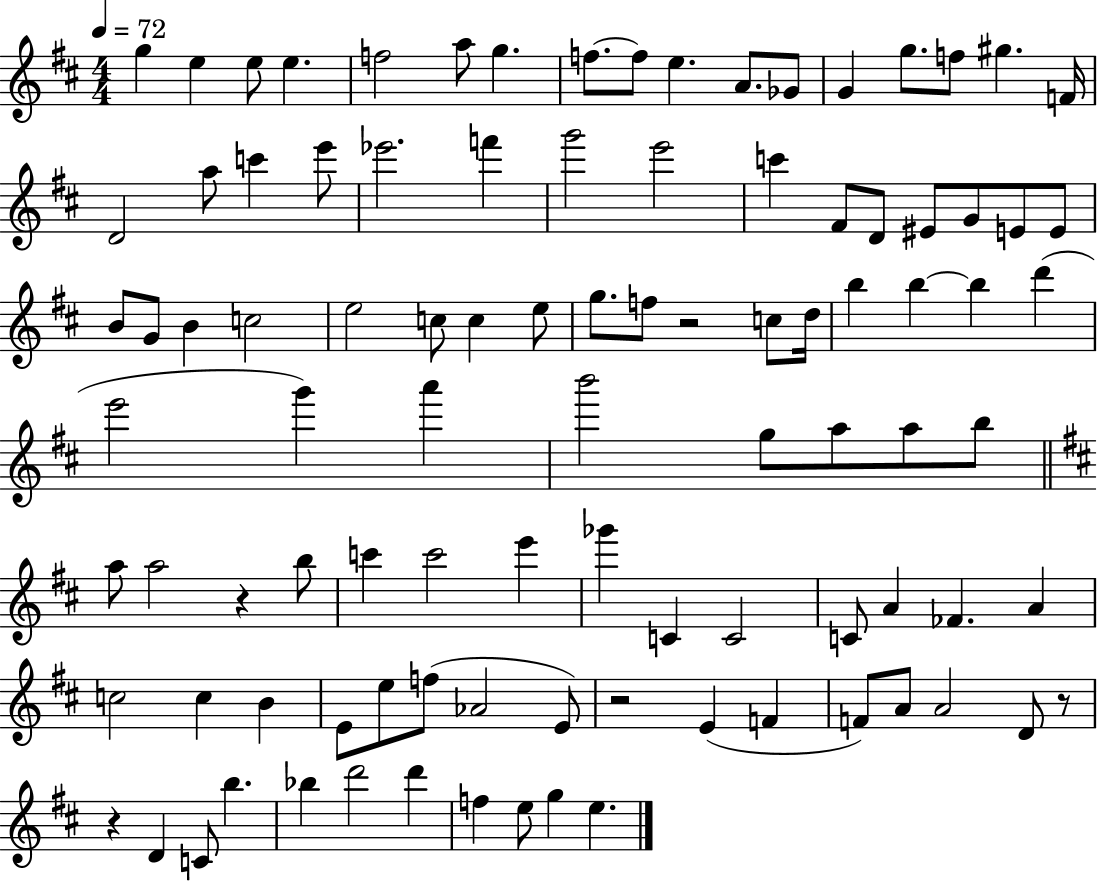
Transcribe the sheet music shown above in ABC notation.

X:1
T:
M:4/4
L:1/8
Q:1/4=72
K:D
g2 e2 e e3 | =f4 a g3 | =f3/2- =f e3 A3/2 _G | G2 g3/2 =f ^g3 =F/2 |
D4 a =c'2 e' | _e'6 =f'2 | g'4 e'4 | =c'2 F D ^E G =E =E |
B G B2 =c4 | e4 =c =c2 e | g3/2 =f z4 =c d/2 | b2 b2- b2 (d'2 |
e'4 g'2) a'2 | b'4 g a a b ||
K:D
a a4 z2 b | =c'2 =c'4 e'2 | _g'2 =C2 =C4 | =C A2 _F3 A2 |
=c4 =c2 B2 | E e (=f _A4 E) | z4 (E2 =F2 | =F) A A4 D z |
z2 D2 =C b3 | _b2 d'4 d'2 | =f2 e g2 e3 |]